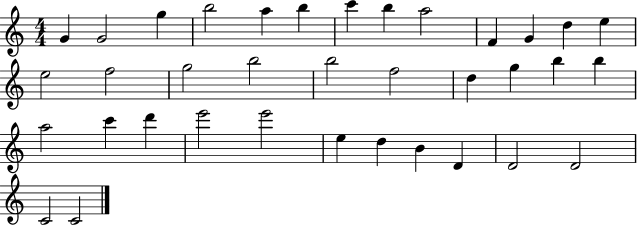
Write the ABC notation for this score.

X:1
T:
M:4/4
L:1/8
K:C
G2 G4 g2 | b4 a2 b2 | c'2 b2 a4 | F2 G2 d2 e2 |
e4 f4 | g4 b4 | b4 f4 | d2 g2 b2 b2 |
a4 c'2 d'2 | e'4 e'4 | e2 d2 B2 D2 | D4 D4 |
C4 C4 |]